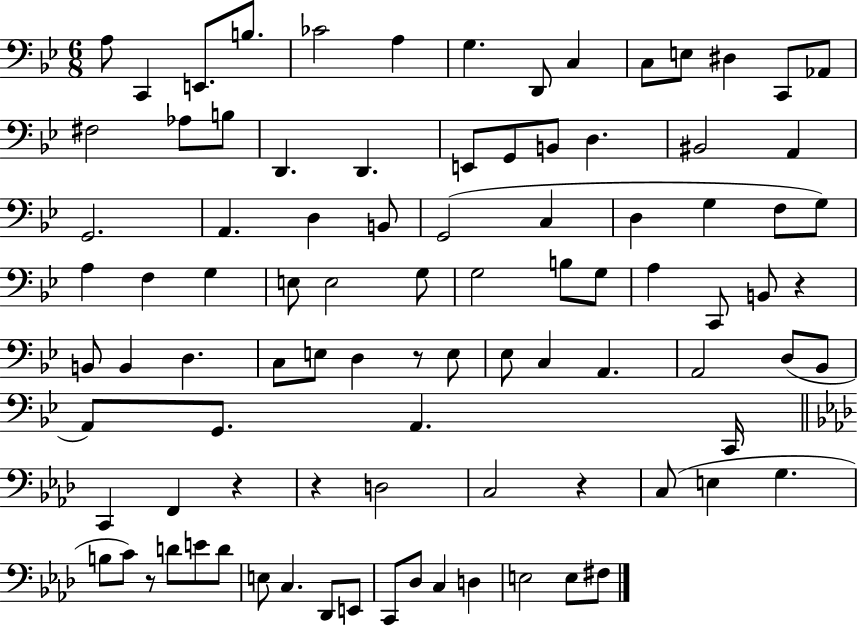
A3/e C2/q E2/e. B3/e. Cb4/h A3/q G3/q. D2/e C3/q C3/e E3/e D#3/q C2/e Ab2/e F#3/h Ab3/e B3/e D2/q. D2/q. E2/e G2/e B2/e D3/q. B#2/h A2/q G2/h. A2/q. D3/q B2/e G2/h C3/q D3/q G3/q F3/e G3/e A3/q F3/q G3/q E3/e E3/h G3/e G3/h B3/e G3/e A3/q C2/e B2/e R/q B2/e B2/q D3/q. C3/e E3/e D3/q R/e E3/e Eb3/e C3/q A2/q. A2/h D3/e Bb2/e A2/e G2/e. A2/q. C2/s C2/q F2/q R/q R/q D3/h C3/h R/q C3/e E3/q G3/q. B3/e C4/e R/e D4/e E4/e D4/e E3/e C3/q. Db2/e E2/e C2/e Db3/e C3/q D3/q E3/h E3/e F#3/e